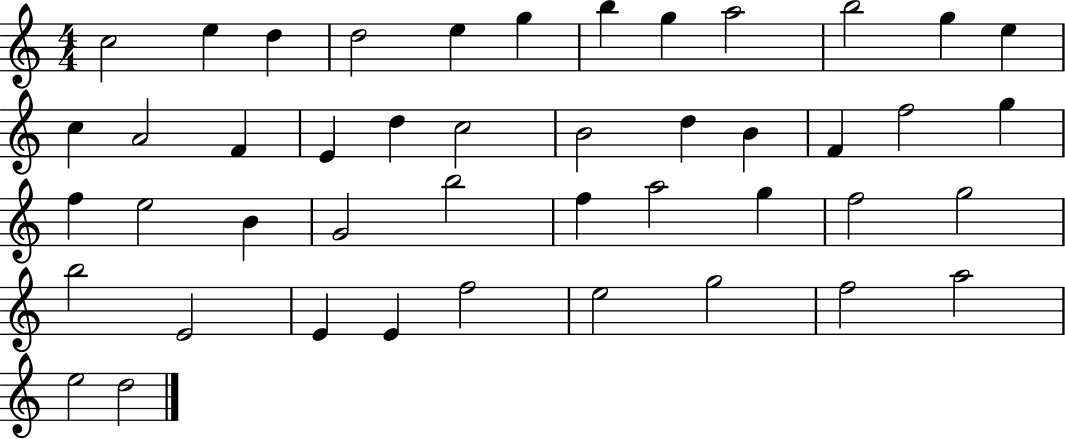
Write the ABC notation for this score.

X:1
T:
M:4/4
L:1/8
K:C
c4 e2 d2 | d4 e2 g2 | b2 g2 a4 | b4 g2 e2 |
c2 A4 F2 | E2 d2 c4 | B4 d2 B2 | F2 f4 g2 |
f2 e4 B2 | G4 b4 | f2 a4 g2 | f4 g4 |
b4 E4 | E2 E2 f4 | e4 g4 | f4 a4 |
e4 d4 |]